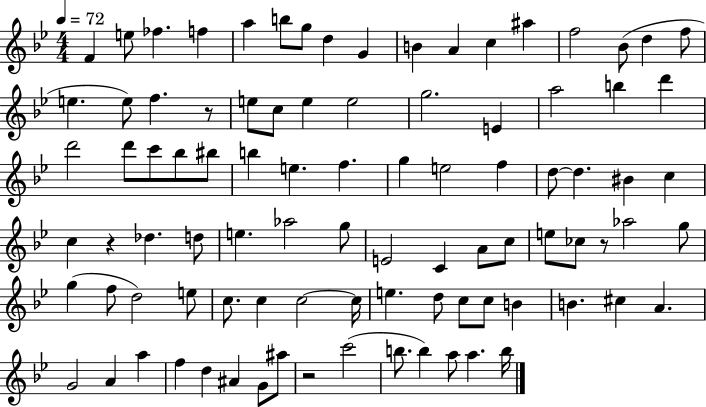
{
  \clef treble
  \numericTimeSignature
  \time 4/4
  \key bes \major
  \tempo 4 = 72
  f'4 e''8 fes''4. f''4 | a''4 b''8 g''8 d''4 g'4 | b'4 a'4 c''4 ais''4 | f''2 bes'8( d''4 f''8 | \break e''4. e''8) f''4. r8 | e''8 c''8 e''4 e''2 | g''2. e'4 | a''2 b''4 d'''4 | \break d'''2 d'''8 c'''8 bes''8 bis''8 | b''4 e''4. f''4. | g''4 e''2 f''4 | d''8~ d''4. bis'4 c''4 | \break c''4 r4 des''4. d''8 | e''4. aes''2 g''8 | e'2 c'4 a'8 c''8 | e''8 ces''8 r8 aes''2 g''8 | \break g''4( f''8 d''2) e''8 | c''8. c''4 c''2~ c''16 | e''4. d''8 c''8 c''8 b'4 | b'4. cis''4 a'4. | \break g'2 a'4 a''4 | f''4 d''4 ais'4 g'8 ais''8 | r2 c'''2( | b''8. b''4) a''8 a''4. b''16 | \break \bar "|."
}